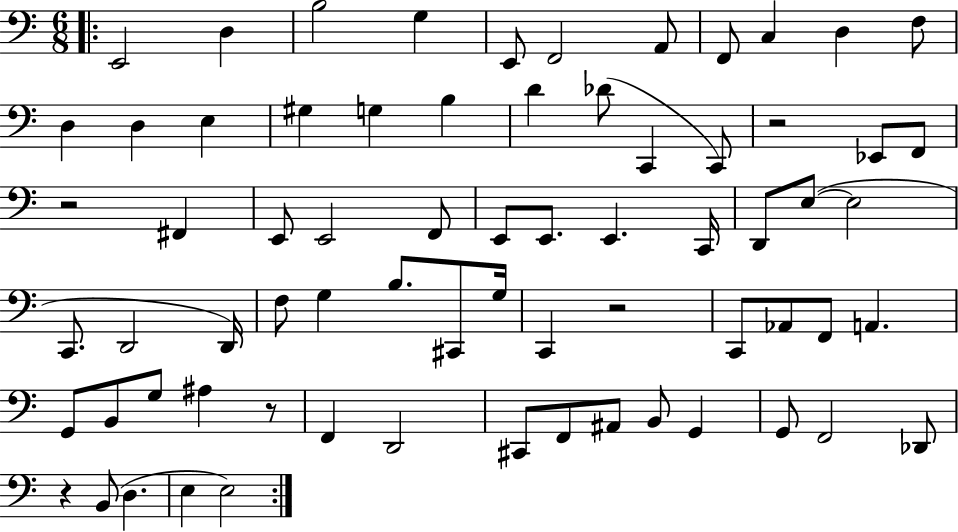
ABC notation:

X:1
T:
M:6/8
L:1/8
K:C clef=bass
|: E,,4 D,2 | B,4 G,2 | E,, F,,4 A,, | F,, C,2 D,2 F, |
D,2 D,2 E,2 | ^G,2 =G,2 B,2 | D2 (_D C,,2 C,,) | z4 _E,, F,, |
z4 ^F,,2 | E,, E,,4 F,, | E,, E,,3/2 E,,3 C,,/2 | D,, (E,- E,4 |
C,,3/2 D,,4 D,,/2) | F, G,2 B,3/2 ^C,, G,/2 | C,,2 z4 | C,, _A,, F,, =A,,3 |
G,, B,, G, ^A,2 z | F,,2 D,,4 | ^C,, F,, ^A,, B,, G,,2 | G,, F,,4 _D,, |
z2 (B,, D,3 | E,2 E,4) :|